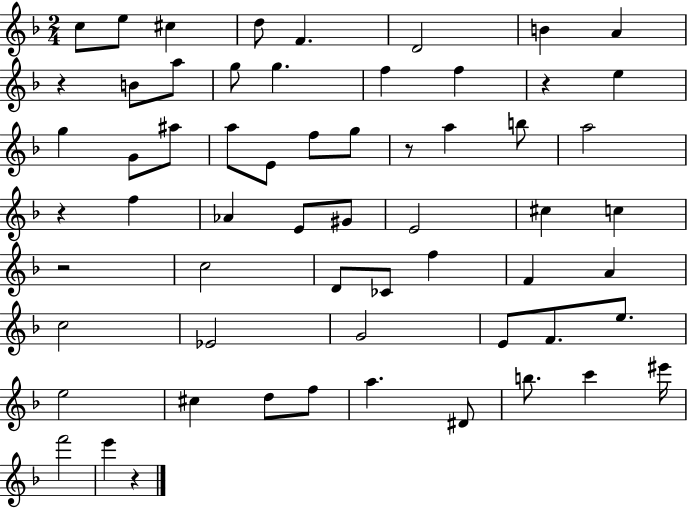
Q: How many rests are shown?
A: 6